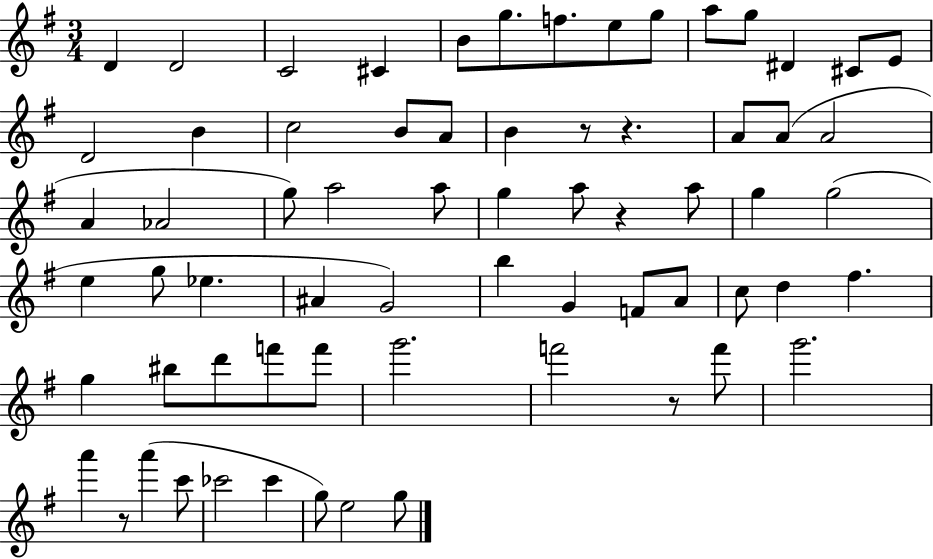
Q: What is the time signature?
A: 3/4